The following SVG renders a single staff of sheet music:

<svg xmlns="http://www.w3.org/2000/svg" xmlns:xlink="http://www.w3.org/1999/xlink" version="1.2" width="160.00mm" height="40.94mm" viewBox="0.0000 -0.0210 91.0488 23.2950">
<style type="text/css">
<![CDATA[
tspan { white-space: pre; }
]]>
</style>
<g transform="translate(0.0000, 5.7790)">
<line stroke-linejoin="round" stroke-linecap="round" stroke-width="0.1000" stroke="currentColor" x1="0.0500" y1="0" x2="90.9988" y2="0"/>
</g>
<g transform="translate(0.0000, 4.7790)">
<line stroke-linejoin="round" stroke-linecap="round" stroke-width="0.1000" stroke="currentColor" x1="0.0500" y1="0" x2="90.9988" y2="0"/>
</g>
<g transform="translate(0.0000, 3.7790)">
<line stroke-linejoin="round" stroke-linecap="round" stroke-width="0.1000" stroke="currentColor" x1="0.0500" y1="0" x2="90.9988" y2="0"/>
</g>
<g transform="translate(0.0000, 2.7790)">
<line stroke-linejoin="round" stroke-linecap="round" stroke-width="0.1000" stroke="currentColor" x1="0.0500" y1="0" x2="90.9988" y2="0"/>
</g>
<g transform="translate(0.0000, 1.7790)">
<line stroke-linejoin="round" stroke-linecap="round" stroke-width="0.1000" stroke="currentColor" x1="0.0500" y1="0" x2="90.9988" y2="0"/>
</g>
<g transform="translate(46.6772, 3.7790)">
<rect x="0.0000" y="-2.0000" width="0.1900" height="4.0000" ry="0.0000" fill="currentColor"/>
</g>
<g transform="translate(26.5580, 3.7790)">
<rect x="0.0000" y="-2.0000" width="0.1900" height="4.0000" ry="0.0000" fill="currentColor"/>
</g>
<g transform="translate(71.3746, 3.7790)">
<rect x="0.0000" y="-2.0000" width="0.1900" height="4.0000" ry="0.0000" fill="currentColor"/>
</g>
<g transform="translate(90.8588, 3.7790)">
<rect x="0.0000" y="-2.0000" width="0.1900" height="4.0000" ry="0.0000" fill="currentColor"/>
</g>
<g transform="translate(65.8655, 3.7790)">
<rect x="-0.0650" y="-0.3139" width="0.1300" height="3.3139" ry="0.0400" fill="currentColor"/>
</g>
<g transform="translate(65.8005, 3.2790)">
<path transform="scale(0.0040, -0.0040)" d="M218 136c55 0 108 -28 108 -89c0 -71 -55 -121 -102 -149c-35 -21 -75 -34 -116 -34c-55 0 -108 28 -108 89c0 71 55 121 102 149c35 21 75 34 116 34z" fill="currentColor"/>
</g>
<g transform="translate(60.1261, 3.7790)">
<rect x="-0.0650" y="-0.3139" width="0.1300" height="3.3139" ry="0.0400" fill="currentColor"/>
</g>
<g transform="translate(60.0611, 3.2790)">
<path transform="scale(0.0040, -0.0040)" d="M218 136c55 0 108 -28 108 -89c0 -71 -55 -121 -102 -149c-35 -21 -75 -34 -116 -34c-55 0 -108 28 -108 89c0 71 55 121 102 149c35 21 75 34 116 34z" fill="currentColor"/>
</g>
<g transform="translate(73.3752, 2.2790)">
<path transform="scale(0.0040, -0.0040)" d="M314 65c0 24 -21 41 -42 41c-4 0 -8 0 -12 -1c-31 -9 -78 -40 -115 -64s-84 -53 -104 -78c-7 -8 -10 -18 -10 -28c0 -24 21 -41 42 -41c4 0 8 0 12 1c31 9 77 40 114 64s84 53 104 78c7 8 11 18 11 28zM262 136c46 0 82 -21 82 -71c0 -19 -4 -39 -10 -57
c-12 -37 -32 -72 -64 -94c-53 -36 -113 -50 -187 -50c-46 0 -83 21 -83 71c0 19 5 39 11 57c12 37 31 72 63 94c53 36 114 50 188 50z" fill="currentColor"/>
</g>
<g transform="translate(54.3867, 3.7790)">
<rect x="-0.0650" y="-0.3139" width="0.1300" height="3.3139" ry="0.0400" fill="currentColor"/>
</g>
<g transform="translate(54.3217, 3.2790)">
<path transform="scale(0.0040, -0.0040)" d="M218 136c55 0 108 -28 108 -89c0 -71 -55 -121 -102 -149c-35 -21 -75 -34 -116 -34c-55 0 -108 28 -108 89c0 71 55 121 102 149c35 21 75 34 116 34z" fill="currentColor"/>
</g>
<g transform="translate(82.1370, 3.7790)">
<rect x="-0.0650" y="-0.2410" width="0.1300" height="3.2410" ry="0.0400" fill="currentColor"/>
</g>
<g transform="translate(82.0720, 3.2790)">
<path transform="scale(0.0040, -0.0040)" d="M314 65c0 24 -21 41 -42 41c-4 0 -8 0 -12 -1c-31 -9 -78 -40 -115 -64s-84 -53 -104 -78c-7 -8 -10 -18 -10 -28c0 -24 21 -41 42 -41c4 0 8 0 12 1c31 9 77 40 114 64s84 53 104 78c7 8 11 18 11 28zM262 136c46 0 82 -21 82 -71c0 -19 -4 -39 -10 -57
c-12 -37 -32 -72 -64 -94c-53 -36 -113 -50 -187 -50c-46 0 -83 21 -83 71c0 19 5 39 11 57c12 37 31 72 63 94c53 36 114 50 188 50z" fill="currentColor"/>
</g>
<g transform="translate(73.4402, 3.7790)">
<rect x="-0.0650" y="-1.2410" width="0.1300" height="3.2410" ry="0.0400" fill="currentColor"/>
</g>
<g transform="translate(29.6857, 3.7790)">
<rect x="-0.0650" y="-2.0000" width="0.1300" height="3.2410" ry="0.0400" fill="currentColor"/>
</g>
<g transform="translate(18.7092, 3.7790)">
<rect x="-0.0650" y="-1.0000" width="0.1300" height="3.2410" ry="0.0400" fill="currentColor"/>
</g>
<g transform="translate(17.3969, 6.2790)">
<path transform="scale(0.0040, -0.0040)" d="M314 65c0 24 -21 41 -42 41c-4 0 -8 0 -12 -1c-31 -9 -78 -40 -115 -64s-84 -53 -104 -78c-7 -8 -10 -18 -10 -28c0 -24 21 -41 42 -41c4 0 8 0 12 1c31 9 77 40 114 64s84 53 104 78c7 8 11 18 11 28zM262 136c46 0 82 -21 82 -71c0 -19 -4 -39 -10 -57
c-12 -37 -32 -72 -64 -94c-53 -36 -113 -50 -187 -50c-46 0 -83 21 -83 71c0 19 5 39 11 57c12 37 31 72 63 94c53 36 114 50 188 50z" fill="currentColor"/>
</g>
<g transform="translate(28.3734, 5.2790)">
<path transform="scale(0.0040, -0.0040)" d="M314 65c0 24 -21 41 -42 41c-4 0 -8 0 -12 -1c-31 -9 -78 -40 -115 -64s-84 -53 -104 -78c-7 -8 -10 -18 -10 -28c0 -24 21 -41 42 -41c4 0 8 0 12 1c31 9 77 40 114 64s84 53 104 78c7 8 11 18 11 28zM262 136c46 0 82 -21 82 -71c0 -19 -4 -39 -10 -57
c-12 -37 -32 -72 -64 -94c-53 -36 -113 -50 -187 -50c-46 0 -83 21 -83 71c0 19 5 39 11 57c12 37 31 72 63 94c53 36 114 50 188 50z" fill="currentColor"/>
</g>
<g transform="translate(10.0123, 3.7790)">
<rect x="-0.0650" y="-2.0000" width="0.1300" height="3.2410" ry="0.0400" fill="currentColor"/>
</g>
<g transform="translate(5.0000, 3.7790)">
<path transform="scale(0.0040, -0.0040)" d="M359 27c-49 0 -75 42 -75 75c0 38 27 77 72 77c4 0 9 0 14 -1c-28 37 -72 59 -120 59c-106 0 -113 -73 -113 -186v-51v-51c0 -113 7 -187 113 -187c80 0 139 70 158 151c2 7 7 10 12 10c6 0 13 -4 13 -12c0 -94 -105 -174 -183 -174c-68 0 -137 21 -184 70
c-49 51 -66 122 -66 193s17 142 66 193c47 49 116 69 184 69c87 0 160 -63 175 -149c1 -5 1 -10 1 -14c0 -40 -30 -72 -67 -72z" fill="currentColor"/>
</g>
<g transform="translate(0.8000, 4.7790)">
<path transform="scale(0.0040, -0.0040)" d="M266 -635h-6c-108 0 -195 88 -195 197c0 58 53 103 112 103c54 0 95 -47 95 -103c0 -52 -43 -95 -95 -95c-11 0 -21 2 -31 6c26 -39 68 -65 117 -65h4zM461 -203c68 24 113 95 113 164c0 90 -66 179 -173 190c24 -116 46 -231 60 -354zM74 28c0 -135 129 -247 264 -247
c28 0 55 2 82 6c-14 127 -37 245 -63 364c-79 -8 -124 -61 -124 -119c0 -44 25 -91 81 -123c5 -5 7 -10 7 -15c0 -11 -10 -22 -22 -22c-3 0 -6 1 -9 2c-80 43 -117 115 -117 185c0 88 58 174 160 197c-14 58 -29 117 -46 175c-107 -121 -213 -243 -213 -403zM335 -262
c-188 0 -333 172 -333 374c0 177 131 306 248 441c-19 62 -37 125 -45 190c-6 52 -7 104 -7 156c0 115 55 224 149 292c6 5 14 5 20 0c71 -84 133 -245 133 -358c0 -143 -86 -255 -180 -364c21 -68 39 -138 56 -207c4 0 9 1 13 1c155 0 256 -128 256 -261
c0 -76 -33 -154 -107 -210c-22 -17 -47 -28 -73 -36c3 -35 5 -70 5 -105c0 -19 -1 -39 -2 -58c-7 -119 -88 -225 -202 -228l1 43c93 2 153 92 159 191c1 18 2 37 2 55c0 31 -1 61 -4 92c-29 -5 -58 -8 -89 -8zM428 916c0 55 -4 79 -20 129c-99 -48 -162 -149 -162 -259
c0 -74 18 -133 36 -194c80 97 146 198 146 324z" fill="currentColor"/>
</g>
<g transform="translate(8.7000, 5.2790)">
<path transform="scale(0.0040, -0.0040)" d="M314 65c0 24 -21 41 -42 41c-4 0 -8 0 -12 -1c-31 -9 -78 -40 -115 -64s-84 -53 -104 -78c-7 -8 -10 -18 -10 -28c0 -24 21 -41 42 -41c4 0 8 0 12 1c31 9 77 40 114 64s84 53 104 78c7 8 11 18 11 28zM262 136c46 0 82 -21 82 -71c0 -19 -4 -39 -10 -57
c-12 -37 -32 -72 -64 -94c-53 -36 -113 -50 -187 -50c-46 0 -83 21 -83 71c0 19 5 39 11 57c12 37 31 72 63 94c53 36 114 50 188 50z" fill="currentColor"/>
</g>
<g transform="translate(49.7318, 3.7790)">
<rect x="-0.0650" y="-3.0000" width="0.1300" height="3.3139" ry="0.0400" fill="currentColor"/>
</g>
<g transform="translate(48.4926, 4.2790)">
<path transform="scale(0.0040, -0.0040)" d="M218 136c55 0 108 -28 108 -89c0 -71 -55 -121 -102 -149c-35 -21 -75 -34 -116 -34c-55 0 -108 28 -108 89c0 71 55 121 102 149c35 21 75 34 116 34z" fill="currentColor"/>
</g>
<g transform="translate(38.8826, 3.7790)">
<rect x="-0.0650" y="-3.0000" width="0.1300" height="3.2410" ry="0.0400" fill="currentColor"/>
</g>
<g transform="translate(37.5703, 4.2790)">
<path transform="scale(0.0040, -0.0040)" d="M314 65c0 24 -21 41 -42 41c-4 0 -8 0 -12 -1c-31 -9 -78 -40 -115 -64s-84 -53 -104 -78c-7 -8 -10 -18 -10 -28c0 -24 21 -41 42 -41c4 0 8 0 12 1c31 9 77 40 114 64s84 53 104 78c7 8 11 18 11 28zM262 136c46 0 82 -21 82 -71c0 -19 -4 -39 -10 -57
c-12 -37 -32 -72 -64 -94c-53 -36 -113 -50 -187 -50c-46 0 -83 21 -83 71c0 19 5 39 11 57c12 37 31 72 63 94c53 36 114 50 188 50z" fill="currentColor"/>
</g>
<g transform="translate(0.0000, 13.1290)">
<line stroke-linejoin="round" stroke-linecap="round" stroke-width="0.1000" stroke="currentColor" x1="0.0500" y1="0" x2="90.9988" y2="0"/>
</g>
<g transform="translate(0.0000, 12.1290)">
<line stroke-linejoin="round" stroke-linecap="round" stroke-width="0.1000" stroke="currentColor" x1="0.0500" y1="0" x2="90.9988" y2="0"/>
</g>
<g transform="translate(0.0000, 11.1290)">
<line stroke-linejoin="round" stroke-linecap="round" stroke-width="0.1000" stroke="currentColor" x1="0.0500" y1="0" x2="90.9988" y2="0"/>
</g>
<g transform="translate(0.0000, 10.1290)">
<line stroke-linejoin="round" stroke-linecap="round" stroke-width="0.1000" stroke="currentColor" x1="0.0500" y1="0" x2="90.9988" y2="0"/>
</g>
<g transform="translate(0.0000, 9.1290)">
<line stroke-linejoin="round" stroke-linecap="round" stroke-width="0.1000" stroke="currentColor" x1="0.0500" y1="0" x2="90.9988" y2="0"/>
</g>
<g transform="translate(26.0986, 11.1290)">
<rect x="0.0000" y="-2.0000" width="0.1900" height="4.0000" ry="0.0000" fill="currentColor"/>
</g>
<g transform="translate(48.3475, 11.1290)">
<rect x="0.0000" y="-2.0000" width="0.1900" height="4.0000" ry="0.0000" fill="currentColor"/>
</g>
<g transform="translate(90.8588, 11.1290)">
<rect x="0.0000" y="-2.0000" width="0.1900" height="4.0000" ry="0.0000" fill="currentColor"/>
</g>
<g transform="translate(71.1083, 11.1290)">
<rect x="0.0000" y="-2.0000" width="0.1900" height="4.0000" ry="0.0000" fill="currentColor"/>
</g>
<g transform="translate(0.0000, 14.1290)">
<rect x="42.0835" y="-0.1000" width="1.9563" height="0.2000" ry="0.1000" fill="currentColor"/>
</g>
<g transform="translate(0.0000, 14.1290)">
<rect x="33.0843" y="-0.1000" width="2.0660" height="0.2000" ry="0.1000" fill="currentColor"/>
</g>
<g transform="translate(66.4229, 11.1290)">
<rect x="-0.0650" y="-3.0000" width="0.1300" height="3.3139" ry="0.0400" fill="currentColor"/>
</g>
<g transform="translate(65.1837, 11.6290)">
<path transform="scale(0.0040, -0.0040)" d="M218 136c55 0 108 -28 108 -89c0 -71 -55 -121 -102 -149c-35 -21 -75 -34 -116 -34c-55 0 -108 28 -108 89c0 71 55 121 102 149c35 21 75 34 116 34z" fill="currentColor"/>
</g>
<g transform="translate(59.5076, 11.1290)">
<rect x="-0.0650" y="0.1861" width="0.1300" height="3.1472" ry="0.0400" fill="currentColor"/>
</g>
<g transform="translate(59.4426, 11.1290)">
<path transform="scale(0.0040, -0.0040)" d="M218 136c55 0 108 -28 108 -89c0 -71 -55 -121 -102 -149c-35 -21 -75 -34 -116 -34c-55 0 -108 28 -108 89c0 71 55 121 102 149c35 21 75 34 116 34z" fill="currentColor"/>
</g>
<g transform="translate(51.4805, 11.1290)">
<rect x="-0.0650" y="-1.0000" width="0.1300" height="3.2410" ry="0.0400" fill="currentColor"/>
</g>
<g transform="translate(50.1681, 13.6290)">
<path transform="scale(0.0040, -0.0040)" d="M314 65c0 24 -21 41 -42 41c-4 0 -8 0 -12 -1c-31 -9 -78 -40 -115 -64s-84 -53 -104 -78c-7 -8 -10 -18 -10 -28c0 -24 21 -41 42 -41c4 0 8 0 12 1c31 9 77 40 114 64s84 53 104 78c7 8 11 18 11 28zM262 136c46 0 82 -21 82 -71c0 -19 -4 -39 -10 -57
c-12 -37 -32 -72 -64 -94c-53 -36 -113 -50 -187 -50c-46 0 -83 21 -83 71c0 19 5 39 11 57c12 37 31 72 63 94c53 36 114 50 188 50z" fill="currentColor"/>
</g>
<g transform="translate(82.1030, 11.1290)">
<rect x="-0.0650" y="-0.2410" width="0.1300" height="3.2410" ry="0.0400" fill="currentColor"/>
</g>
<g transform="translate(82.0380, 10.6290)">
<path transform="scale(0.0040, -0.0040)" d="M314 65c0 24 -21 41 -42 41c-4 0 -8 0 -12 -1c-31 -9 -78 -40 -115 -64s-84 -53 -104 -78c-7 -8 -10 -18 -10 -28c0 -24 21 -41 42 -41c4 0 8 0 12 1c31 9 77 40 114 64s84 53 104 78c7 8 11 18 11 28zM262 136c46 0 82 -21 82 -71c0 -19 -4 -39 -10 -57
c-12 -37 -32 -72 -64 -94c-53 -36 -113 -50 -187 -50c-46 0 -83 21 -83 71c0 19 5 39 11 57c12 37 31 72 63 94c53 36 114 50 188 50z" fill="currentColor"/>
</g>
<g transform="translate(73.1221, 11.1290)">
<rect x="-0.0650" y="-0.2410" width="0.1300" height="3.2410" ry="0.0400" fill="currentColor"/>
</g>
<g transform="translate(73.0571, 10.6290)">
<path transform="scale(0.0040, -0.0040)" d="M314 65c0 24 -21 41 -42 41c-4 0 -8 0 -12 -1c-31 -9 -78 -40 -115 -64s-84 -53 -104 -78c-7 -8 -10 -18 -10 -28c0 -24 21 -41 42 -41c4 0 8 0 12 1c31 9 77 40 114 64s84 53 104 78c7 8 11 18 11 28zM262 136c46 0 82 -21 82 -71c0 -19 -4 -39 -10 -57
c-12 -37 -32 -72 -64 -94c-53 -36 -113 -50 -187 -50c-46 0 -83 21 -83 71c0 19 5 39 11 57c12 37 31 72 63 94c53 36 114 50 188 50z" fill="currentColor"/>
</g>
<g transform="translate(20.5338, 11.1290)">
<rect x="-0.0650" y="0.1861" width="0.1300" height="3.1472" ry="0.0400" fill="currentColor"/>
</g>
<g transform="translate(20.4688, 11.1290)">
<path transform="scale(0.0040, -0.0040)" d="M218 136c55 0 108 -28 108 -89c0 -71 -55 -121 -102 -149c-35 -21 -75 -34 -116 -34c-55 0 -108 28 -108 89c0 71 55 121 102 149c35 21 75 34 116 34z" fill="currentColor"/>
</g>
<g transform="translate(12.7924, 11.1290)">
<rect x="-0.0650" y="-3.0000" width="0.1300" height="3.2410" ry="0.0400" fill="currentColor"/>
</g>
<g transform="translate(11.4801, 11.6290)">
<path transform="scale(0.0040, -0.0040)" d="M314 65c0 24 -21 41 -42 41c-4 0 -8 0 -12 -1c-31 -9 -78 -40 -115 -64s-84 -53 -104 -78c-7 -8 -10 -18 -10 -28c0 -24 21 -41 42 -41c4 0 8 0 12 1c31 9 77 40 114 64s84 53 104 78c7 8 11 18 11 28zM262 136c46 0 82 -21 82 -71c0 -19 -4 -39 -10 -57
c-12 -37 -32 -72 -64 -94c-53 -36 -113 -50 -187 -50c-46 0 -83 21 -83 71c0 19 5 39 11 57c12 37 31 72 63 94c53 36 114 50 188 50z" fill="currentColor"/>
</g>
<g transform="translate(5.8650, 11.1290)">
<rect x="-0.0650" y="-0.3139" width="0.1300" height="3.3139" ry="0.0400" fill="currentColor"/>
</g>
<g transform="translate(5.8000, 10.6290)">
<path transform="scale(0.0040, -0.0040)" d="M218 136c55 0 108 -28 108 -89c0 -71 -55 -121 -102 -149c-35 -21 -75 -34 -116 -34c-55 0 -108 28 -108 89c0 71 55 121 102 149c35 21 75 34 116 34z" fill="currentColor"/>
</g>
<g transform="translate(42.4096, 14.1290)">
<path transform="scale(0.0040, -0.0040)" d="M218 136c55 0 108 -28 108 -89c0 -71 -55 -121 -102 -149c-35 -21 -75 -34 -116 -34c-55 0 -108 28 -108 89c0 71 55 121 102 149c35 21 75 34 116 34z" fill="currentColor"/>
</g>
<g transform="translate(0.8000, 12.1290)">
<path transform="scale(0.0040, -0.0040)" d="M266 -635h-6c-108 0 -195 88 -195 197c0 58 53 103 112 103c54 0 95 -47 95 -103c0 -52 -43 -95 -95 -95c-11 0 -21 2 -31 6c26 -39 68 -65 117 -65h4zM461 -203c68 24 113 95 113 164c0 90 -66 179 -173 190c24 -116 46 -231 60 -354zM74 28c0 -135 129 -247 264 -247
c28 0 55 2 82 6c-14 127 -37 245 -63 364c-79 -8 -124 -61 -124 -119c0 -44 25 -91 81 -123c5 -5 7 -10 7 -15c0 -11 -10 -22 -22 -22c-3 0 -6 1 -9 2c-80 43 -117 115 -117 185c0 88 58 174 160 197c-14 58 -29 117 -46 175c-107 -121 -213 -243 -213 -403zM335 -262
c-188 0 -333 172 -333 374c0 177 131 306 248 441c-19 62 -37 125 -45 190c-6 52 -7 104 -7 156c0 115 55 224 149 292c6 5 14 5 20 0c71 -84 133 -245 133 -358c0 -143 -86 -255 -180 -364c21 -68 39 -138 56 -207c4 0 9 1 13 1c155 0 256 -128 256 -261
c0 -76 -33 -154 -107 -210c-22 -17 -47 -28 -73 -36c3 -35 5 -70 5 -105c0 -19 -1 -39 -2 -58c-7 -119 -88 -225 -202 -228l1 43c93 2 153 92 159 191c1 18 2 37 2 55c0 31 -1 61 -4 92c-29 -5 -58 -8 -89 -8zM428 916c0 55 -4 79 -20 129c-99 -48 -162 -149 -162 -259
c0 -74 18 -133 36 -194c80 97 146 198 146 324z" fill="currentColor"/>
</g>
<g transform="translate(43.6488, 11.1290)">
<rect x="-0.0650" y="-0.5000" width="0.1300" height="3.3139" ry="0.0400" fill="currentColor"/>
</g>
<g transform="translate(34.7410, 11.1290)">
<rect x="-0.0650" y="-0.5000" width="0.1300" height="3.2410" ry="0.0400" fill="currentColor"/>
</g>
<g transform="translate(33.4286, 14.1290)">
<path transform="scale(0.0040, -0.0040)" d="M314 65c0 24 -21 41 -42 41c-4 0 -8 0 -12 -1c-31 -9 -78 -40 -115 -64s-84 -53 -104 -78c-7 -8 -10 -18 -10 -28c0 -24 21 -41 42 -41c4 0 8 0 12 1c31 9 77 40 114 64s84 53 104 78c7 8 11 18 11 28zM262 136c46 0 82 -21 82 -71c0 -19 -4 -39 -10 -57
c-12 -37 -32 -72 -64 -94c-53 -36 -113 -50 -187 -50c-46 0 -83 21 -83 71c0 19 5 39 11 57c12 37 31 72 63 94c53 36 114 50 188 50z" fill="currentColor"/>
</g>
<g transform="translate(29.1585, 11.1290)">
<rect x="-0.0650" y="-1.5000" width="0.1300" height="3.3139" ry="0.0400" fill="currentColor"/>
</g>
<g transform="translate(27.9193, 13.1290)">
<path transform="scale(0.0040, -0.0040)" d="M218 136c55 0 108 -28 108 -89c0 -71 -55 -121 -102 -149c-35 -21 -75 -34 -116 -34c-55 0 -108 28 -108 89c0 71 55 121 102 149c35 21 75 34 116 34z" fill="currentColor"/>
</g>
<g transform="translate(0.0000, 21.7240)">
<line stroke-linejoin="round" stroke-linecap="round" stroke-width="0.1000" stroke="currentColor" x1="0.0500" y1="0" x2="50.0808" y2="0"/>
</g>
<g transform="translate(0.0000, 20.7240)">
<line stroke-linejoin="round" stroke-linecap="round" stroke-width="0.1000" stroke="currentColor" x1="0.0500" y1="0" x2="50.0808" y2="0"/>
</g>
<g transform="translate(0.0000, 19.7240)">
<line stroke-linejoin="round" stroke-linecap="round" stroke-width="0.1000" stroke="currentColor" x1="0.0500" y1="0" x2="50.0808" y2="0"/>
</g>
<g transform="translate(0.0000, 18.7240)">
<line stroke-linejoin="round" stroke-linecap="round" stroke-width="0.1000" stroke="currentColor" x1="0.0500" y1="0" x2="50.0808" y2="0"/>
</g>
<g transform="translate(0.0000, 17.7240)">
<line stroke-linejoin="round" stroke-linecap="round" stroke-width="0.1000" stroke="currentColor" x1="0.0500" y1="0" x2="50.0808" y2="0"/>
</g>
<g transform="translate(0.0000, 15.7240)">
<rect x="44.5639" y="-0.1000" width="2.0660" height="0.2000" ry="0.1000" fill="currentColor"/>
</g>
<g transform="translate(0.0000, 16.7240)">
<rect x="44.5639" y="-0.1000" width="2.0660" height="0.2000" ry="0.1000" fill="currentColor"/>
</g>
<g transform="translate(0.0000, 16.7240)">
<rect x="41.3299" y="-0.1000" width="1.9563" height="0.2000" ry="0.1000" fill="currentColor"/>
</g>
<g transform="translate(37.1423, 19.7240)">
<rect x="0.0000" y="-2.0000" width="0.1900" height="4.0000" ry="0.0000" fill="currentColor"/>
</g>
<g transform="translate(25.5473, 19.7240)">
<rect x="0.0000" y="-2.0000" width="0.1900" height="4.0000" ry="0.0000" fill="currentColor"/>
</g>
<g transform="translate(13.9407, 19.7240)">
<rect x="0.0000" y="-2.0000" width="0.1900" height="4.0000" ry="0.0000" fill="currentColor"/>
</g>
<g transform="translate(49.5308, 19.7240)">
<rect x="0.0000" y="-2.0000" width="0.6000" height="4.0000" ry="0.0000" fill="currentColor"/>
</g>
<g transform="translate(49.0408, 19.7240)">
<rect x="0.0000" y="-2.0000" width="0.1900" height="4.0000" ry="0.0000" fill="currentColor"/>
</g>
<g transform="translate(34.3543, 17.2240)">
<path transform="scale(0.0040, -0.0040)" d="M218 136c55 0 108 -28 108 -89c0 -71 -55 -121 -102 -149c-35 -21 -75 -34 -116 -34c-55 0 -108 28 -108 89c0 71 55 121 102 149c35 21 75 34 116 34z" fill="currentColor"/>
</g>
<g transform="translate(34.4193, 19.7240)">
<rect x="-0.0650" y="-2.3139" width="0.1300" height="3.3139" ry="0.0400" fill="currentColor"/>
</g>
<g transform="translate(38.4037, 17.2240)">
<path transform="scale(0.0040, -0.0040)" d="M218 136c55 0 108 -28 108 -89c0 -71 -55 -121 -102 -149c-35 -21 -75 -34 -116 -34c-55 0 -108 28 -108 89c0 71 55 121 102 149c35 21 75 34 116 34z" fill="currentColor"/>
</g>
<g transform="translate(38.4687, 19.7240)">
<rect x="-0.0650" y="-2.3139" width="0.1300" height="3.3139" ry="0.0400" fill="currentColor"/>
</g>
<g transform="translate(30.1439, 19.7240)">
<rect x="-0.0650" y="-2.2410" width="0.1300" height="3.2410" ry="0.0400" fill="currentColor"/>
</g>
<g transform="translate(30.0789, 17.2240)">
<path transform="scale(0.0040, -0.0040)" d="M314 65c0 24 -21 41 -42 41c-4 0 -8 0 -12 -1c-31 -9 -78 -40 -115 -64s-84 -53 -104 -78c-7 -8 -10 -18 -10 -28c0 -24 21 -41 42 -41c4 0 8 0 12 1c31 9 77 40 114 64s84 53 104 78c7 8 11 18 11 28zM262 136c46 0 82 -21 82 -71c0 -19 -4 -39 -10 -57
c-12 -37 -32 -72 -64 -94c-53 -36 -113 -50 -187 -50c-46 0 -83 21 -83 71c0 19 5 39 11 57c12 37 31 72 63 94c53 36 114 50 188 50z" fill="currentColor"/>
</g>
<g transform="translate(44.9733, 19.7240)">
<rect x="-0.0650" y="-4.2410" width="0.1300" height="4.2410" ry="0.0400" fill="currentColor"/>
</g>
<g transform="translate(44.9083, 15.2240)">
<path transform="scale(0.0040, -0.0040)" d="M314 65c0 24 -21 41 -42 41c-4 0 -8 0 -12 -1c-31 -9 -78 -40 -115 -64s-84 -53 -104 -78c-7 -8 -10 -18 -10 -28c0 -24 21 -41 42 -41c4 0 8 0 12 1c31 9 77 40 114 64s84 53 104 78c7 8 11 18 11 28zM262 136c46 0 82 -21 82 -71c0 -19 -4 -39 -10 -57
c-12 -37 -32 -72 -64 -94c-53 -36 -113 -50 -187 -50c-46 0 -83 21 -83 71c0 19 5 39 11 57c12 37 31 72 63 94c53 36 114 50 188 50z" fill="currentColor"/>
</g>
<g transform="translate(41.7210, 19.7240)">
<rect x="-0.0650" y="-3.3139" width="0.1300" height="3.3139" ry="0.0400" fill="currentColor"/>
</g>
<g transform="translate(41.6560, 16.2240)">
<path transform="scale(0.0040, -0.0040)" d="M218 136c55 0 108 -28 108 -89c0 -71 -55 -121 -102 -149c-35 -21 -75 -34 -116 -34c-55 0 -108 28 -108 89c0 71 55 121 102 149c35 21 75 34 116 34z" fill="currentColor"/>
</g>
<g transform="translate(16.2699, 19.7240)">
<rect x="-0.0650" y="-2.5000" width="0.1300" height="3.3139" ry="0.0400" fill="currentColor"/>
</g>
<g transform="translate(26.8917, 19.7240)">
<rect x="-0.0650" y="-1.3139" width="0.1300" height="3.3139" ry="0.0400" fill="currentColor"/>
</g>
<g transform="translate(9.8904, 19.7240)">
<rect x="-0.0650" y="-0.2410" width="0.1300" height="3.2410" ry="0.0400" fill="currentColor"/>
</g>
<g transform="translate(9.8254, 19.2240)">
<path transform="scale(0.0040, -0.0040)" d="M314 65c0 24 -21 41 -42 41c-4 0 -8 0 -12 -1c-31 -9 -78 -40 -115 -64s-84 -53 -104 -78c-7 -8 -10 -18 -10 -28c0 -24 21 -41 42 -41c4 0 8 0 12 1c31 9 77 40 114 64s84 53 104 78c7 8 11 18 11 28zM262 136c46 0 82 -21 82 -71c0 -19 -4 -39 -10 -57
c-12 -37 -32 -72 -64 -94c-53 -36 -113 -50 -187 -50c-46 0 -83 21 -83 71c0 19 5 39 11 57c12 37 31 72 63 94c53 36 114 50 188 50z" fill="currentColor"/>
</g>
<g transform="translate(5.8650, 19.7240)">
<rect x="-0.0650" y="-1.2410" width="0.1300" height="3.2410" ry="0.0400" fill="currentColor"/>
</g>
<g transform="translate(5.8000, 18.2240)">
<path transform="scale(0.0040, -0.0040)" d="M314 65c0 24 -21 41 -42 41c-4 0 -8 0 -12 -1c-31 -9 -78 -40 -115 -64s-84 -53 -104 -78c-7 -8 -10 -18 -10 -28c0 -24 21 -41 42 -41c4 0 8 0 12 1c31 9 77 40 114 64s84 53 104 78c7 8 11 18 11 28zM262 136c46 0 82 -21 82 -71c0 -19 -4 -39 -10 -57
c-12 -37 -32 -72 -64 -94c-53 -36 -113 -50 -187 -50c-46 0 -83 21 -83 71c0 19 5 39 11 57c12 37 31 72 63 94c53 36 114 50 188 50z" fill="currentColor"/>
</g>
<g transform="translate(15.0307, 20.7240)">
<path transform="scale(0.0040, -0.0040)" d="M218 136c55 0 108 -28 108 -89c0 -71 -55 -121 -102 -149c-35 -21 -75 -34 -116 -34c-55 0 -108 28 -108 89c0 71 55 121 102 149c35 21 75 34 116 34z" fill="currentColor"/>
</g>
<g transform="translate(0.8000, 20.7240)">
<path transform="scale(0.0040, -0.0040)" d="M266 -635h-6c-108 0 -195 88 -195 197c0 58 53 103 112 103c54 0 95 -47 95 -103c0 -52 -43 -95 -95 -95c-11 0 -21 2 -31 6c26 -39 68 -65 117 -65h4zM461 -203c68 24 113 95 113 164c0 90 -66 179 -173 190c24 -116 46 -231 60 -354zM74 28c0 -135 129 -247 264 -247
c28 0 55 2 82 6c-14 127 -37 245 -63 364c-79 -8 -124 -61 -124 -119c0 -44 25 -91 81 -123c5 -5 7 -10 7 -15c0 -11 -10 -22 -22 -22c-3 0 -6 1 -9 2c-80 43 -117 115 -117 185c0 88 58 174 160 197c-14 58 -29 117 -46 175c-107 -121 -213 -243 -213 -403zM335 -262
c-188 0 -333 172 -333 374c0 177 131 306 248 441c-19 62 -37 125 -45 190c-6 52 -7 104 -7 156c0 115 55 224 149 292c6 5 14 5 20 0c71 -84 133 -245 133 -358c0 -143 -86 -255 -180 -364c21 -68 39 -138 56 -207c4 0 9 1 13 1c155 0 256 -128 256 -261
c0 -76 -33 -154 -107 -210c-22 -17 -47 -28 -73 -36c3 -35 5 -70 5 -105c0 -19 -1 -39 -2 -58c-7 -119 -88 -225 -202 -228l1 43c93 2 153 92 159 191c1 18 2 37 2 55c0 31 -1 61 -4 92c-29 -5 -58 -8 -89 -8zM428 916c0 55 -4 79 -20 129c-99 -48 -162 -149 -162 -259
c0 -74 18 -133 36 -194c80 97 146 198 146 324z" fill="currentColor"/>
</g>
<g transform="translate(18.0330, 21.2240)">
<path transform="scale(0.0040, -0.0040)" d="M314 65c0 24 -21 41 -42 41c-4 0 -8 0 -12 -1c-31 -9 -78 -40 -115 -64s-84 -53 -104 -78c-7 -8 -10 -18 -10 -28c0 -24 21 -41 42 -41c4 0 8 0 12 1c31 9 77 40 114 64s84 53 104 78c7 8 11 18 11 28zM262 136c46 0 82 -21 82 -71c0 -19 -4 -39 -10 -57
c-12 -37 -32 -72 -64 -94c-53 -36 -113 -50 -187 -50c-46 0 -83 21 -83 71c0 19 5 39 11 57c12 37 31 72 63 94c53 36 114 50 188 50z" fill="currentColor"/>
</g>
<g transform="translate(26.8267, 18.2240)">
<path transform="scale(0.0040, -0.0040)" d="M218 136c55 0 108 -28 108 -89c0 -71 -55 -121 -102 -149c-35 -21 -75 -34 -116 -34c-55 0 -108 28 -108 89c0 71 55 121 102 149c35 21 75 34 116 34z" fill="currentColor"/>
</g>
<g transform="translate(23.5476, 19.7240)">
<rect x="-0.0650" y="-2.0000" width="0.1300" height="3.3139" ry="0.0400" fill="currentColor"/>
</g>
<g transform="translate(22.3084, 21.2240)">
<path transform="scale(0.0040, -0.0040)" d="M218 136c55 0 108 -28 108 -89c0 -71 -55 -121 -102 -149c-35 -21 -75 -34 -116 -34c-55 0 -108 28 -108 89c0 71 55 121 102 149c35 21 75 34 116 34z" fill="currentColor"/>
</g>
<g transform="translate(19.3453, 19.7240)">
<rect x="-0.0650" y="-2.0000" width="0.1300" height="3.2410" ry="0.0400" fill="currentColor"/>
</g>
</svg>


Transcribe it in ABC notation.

X:1
T:
M:C
L:1/8
K:C
F4 D4 | F4 A4 | A2 c2 c2 c2 | e4 c4 |
c2 A4 B2 | E2 C4 C2 | D4 B2 A2 | c4 c4 |
e4 c4 | G2 F4 F2 | e2 g4 g2 | g2 b2 d'4 |]